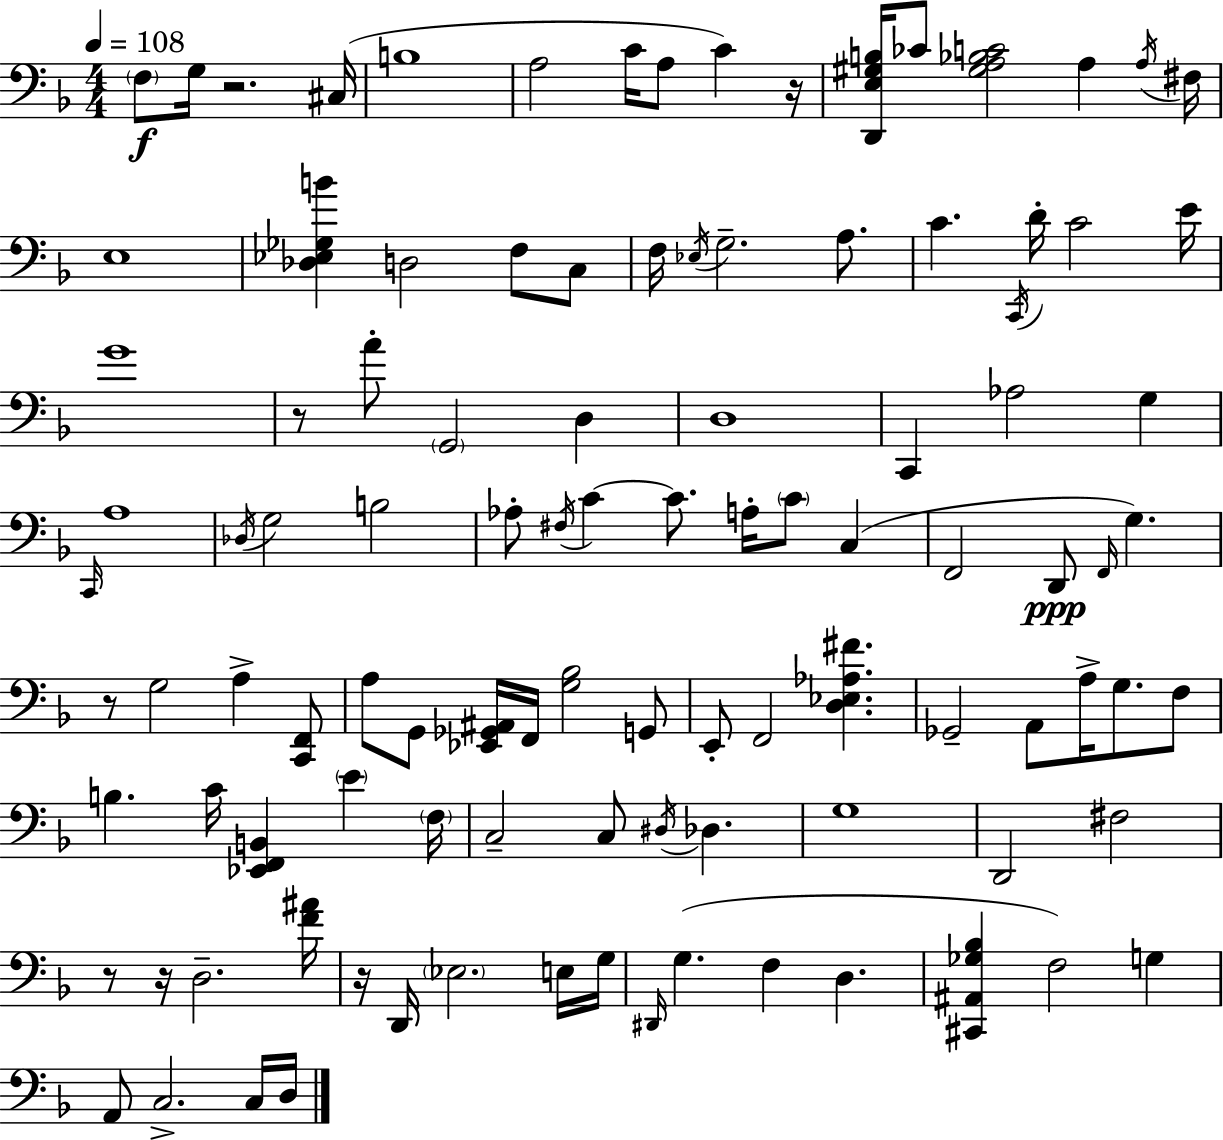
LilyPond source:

{
  \clef bass
  \numericTimeSignature
  \time 4/4
  \key d \minor
  \tempo 4 = 108
  \parenthesize f8\f g16 r2. cis16( | b1 | a2 c'16 a8 c'4) r16 | <d, e gis b>16 ces'8 <gis a bes c'>2 a4 \acciaccatura { a16 } fis16 | \break e1 | <des ees ges b'>4 d2 f8 c8 | f16 \acciaccatura { ees16 } g2.-- a8. | c'4. \acciaccatura { c,16 } d'16-. c'2 e'16 | \break g'1 | r8 a'8-. \parenthesize g,2 d4 | d1 | c,4 aes2 g4 | \break \grace { c,16 } a1 | \acciaccatura { des16 } g2 b2 | aes8-. \acciaccatura { fis16 } c'4~ c'8. a16-. \parenthesize c'8 c4( | f,2 d,8\ppp \grace { f,16 } g4.) | \break r8 g2 a4-> <c, f,>8 | a8 g,8 <ees, ges, ais,>16 f,16 <g bes>2 g,8 | e,8-. f,2 <d ees aes fis'>4. | ges,2-- a,8 a16-> g8. f8 | \break b4. c'16 <ees, f, b,>4 \parenthesize e'4 \parenthesize f16 | c2-- c8 \acciaccatura { dis16 } des4. | g1 | d,2 fis2 | \break r8 r16 d2.-- <f' ais'>16 | r16 d,16 \parenthesize ees2. e16 g16 | \grace { dis,16 } g4.( f4 d4. | <cis, ais, ges bes>4 f2) g4 | \break a,8 c2.-> c16 d16 | \bar "|."
}